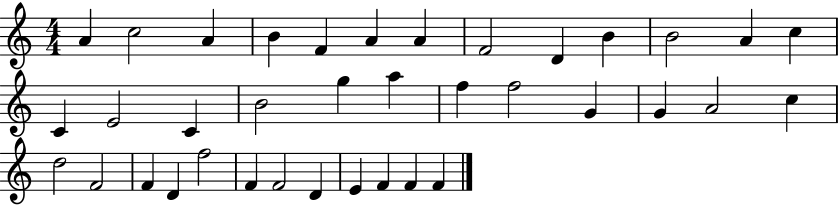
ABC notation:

X:1
T:
M:4/4
L:1/8
K:C
A2 c4 A2 | B2 F2 A2 A2 | F4 D2 B2 | B4 A2 c2 |
C2 E4 C2 | B4 g2 a2 | f2 f4 G2 | G2 A4 c2 |
d4 F4 | F2 D2 f4 | F2 F4 D2 | E2 F2 F2 F2 |]